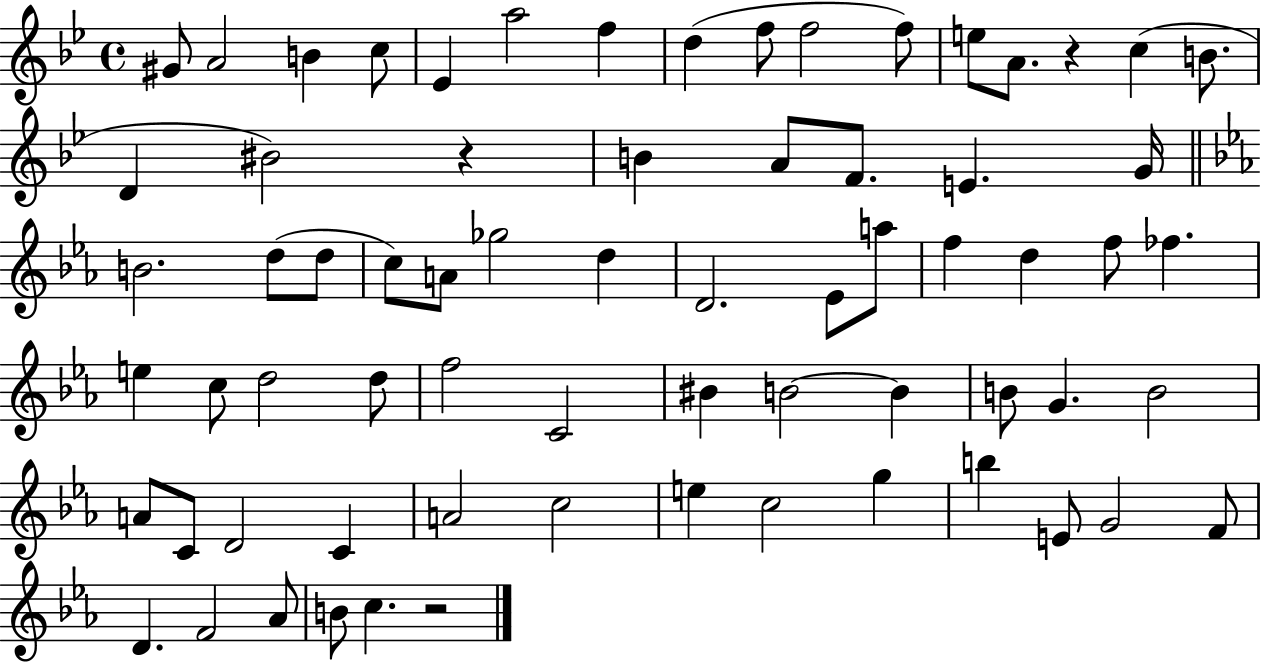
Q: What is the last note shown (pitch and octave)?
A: C5